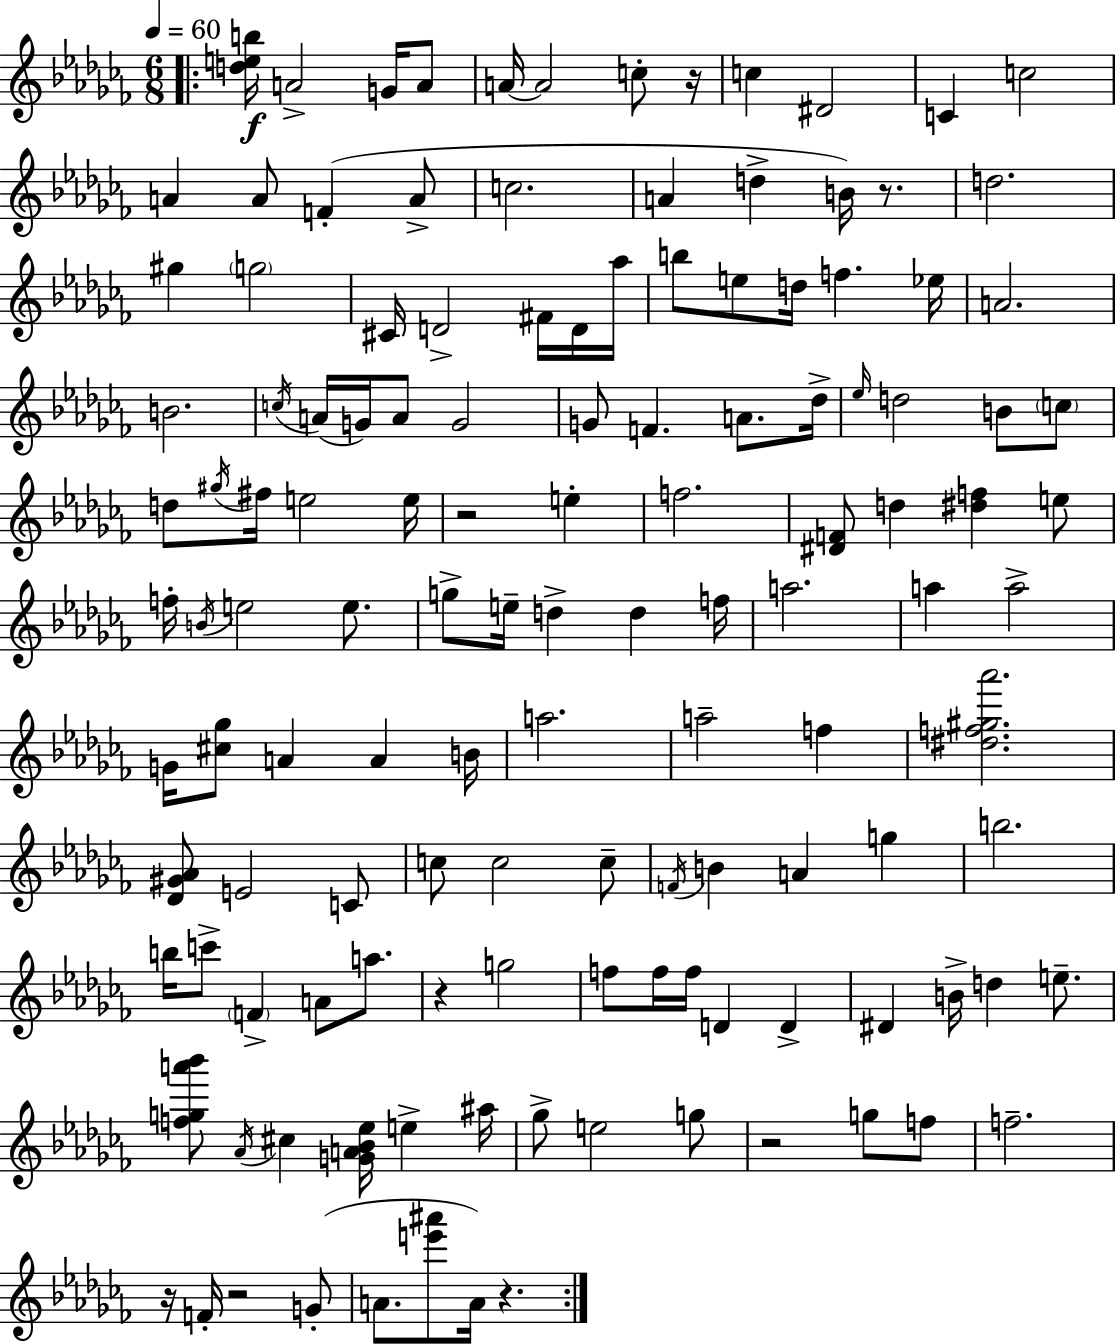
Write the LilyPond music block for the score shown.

{
  \clef treble
  \numericTimeSignature
  \time 6/8
  \key aes \minor
  \tempo 4 = 60
  \repeat volta 2 { \bar ".|:" <d'' e'' b''>16\f a'2-> g'16 a'8 | a'16~ a'2 c''8-. r16 | c''4 dis'2 | c'4 c''2 | \break a'4 a'8 f'4-.( a'8-> | c''2. | a'4 d''4-> b'16) r8. | d''2. | \break gis''4 \parenthesize g''2 | cis'16 d'2-> fis'16 d'16 aes''16 | b''8 e''8 d''16 f''4. ees''16 | a'2. | \break b'2. | \acciaccatura { c''16 }( a'16 g'16) a'8 g'2 | g'8 f'4. a'8. des''16-> | \grace { ees''16 } d''2 b'8 \parenthesize c''8 | \break d''8 \acciaccatura { gis''16 } fis''16 e''2 e''16 | r2 e''4-. | f''2. | <dis' f'>8 d''4 <dis'' f''>4 e''8 | \break f''16-. \acciaccatura { b'16 } e''2 e''8. | g''8-> e''16-- d''4-> d''4 f''16 | a''2. | a''4 a''2-> | \break g'16 <cis'' ges''>8 a'4 a'4 b'16 | a''2. | a''2-- f''4 | <dis'' f'' gis'' aes'''>2. | \break <des' gis' aes'>8 e'2 c'8 | c''8 c''2 c''8-- | \acciaccatura { f'16 } b'4 a'4 g''4 | b''2. | \break b''16 c'''8-> \parenthesize f'4-> a'8 a''8. | r4 g''2 | f''8 f''16 f''16 d'4 d'4-> | dis'4 b'16-> d''4 e''8.-- | \break <f'' g'' a''' bes'''>8 \acciaccatura { aes'16 } cis''4 <g' a' bes' ees''>16 e''4-> ais''16 | ges''8-> e''2 g''8 | r2 g''8 f''8 | f''2.-- | \break r16 f'16-. r2 g'8-.( | a'8. <e''' ais'''>8 a'16) r4. | }
}